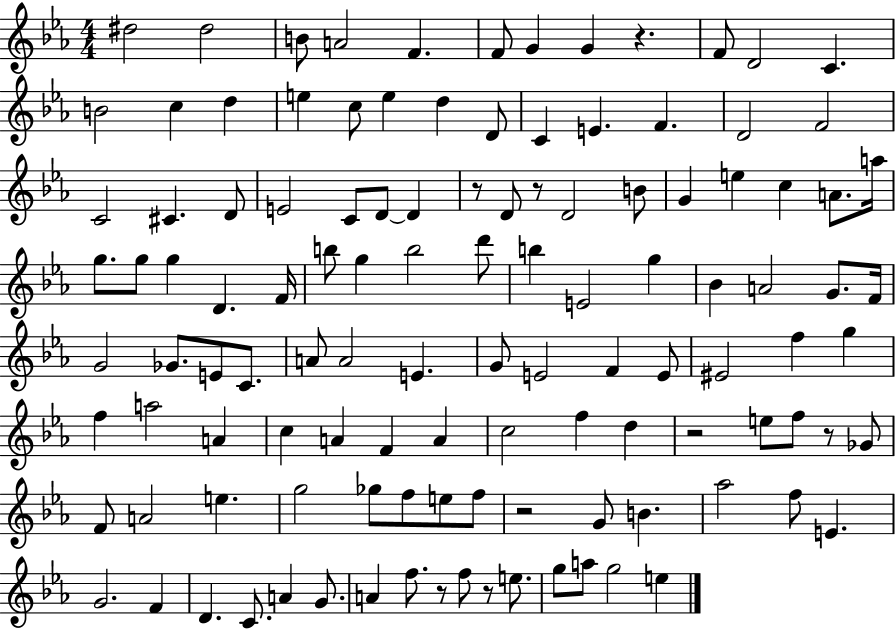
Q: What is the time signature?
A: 4/4